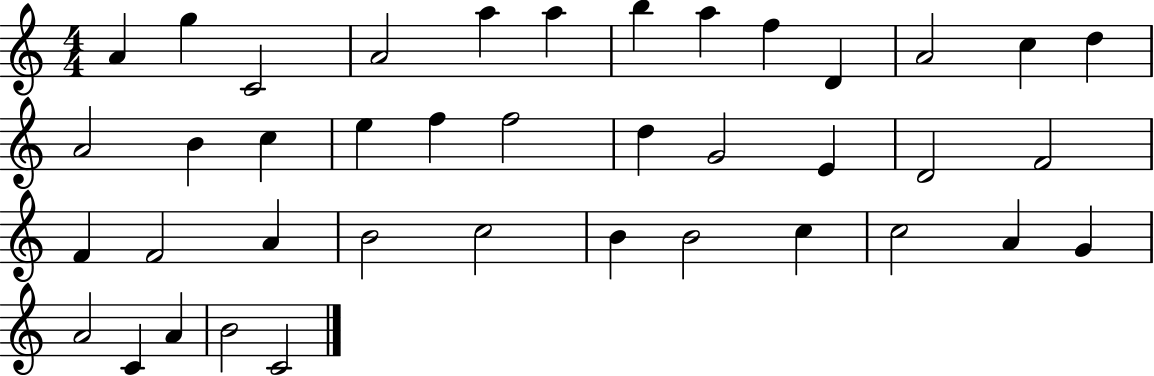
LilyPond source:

{
  \clef treble
  \numericTimeSignature
  \time 4/4
  \key c \major
  a'4 g''4 c'2 | a'2 a''4 a''4 | b''4 a''4 f''4 d'4 | a'2 c''4 d''4 | \break a'2 b'4 c''4 | e''4 f''4 f''2 | d''4 g'2 e'4 | d'2 f'2 | \break f'4 f'2 a'4 | b'2 c''2 | b'4 b'2 c''4 | c''2 a'4 g'4 | \break a'2 c'4 a'4 | b'2 c'2 | \bar "|."
}